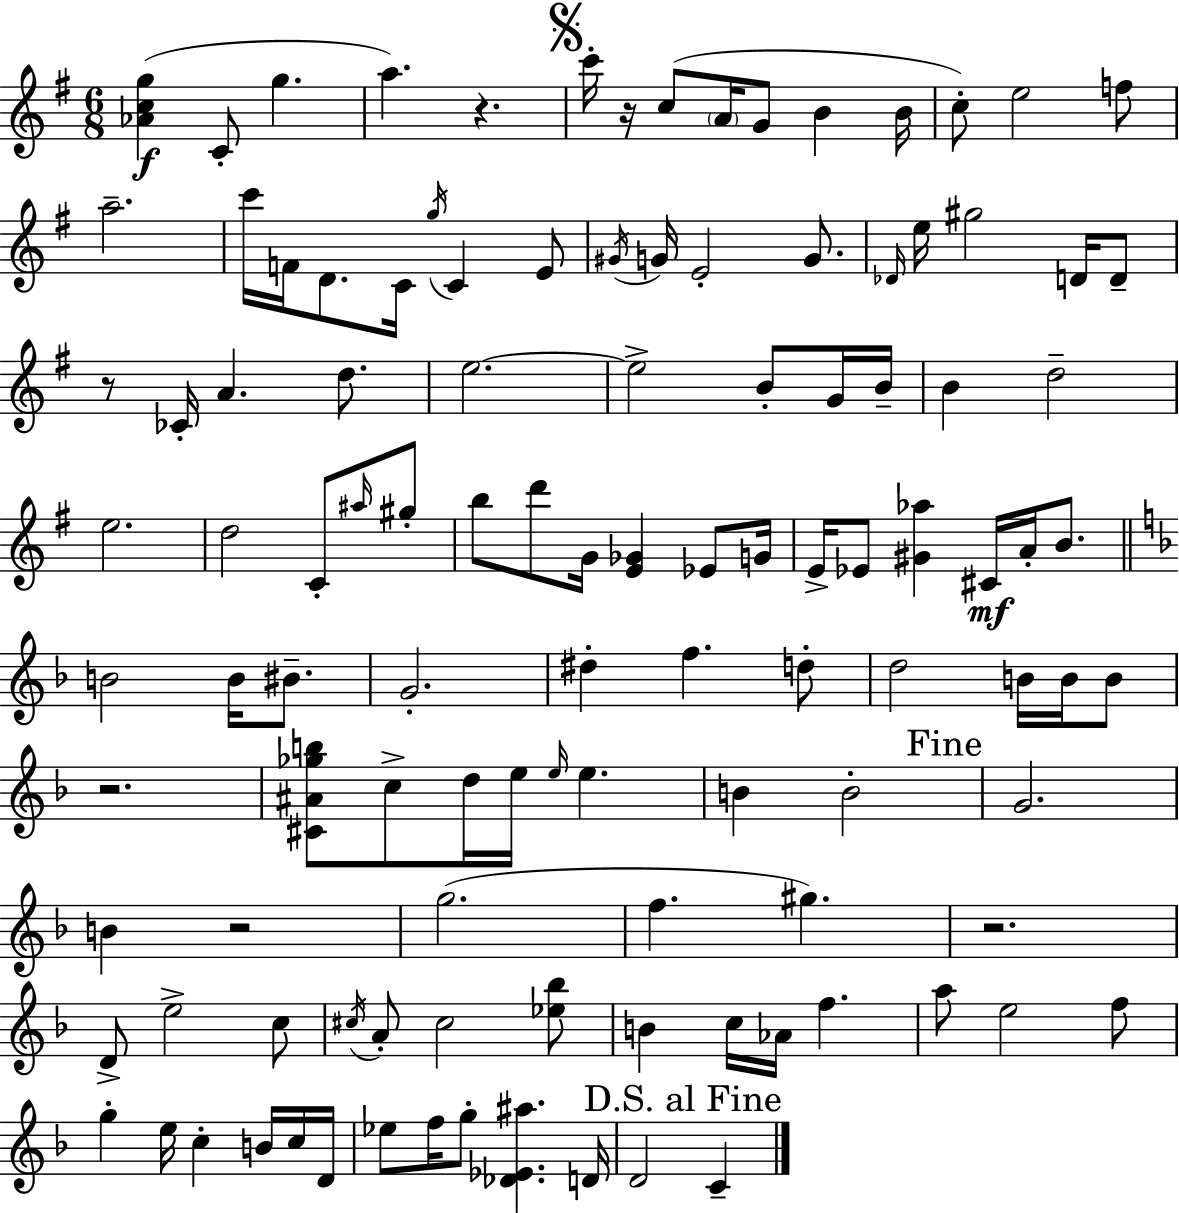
[Ab4,C5,G5]/q C4/e G5/q. A5/q. R/q. C6/s R/s C5/e A4/s G4/e B4/q B4/s C5/e E5/h F5/e A5/h. C6/s F4/s D4/e. C4/s {G5/s} C4/q E4/e {G#4/s} G4/s E4/h G4/e. {Db4/s} E5/s G#5/h D4/s D4/e R/e Cb4/s A4/q. D5/e. E5/h. E5/h B4/e G4/s B4/s B4/q D5/h E5/h. D5/h C4/e {A#5/s} G#5/e B5/e D6/e G4/s [E4,Gb4]/q Eb4/e G4/s E4/s Eb4/e [G#4,Ab5]/q C#4/s A4/s B4/e. B4/h B4/s B#4/e. G4/h. D#5/q F5/q. D5/e D5/h B4/s B4/s B4/e R/h. [C#4,A#4,Gb5,B5]/e C5/e D5/s E5/s {E5/s} E5/q. B4/q B4/h G4/h. B4/q R/h G5/h. F5/q. G#5/q. R/h. D4/e E5/h C5/e {C#5/s} A4/e C#5/h [Eb5,Bb5]/e B4/q C5/s Ab4/s F5/q. A5/e E5/h F5/e G5/q E5/s C5/q B4/s C5/s D4/s Eb5/e F5/s G5/e [Db4,Eb4,A#5]/q. D4/s D4/h C4/q